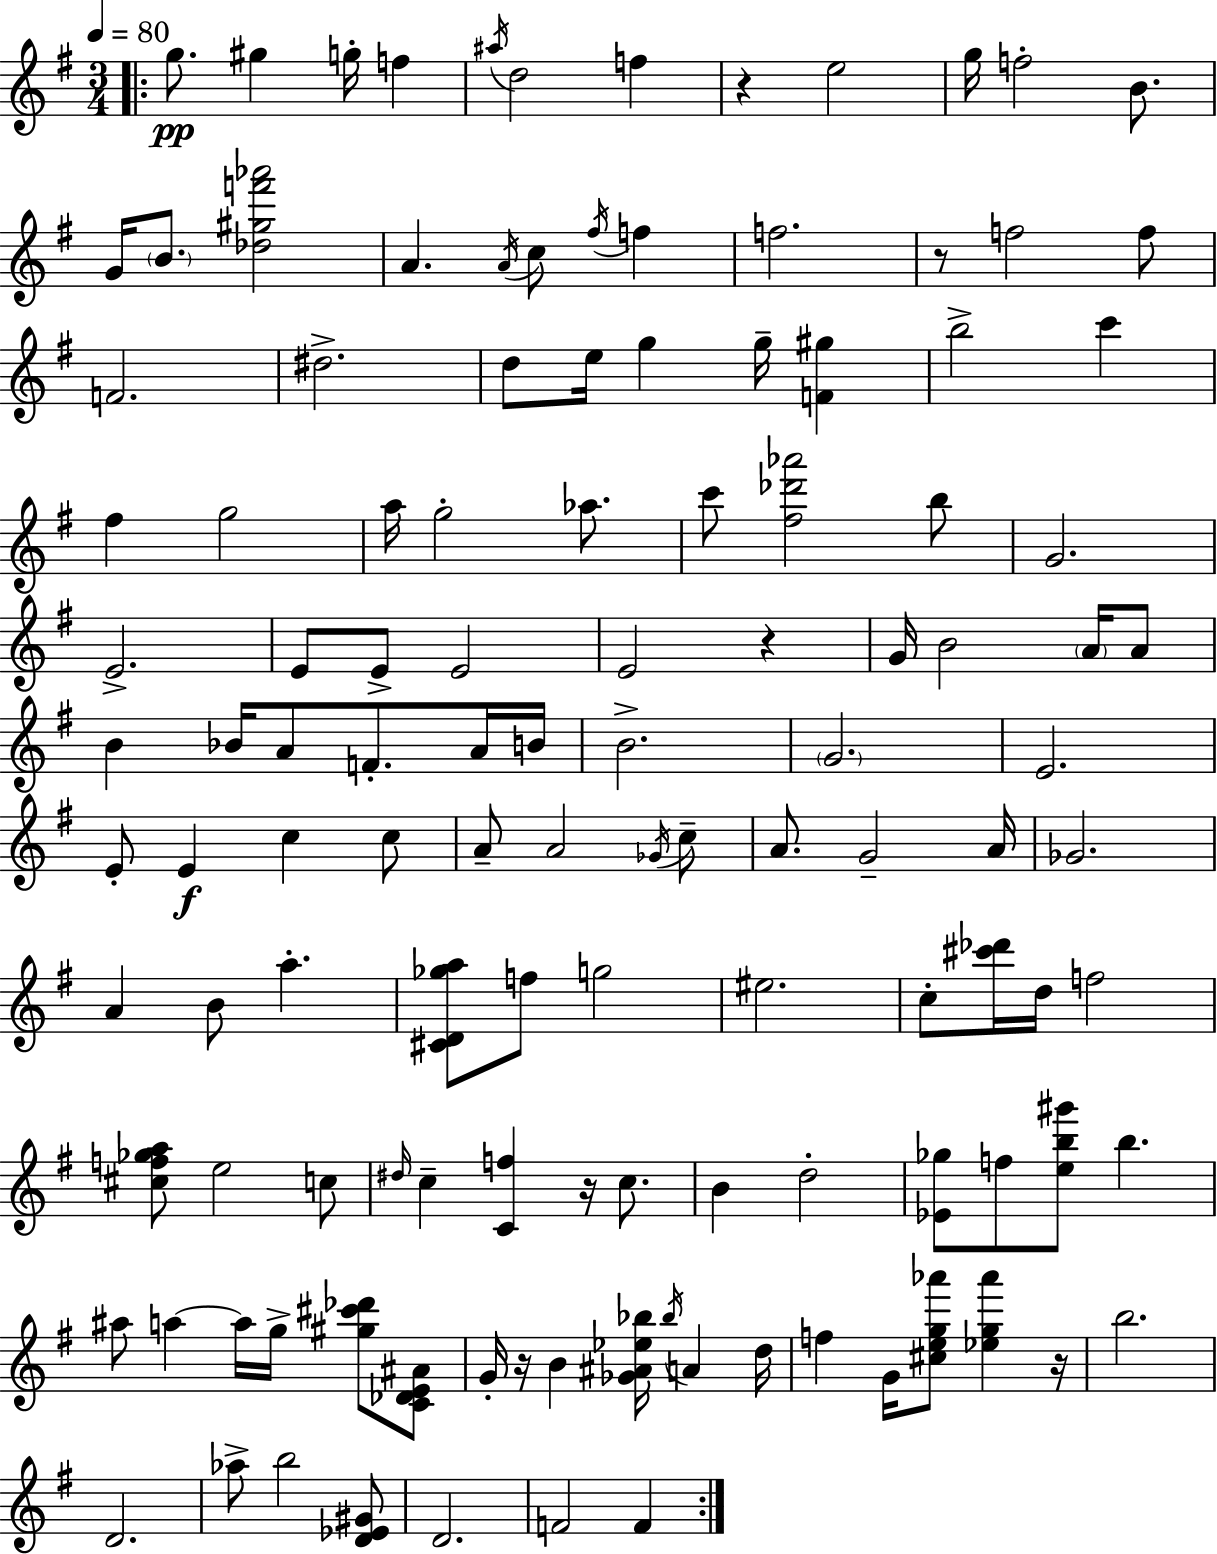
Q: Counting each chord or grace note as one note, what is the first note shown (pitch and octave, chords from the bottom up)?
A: G5